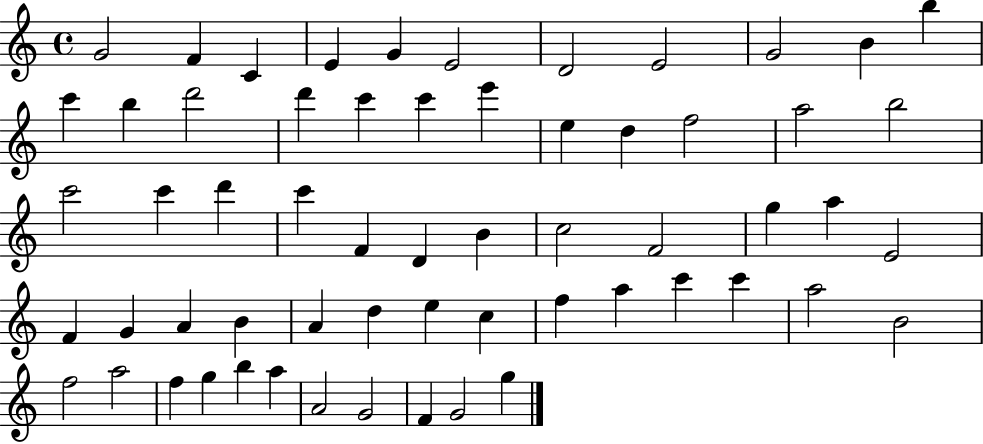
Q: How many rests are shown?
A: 0